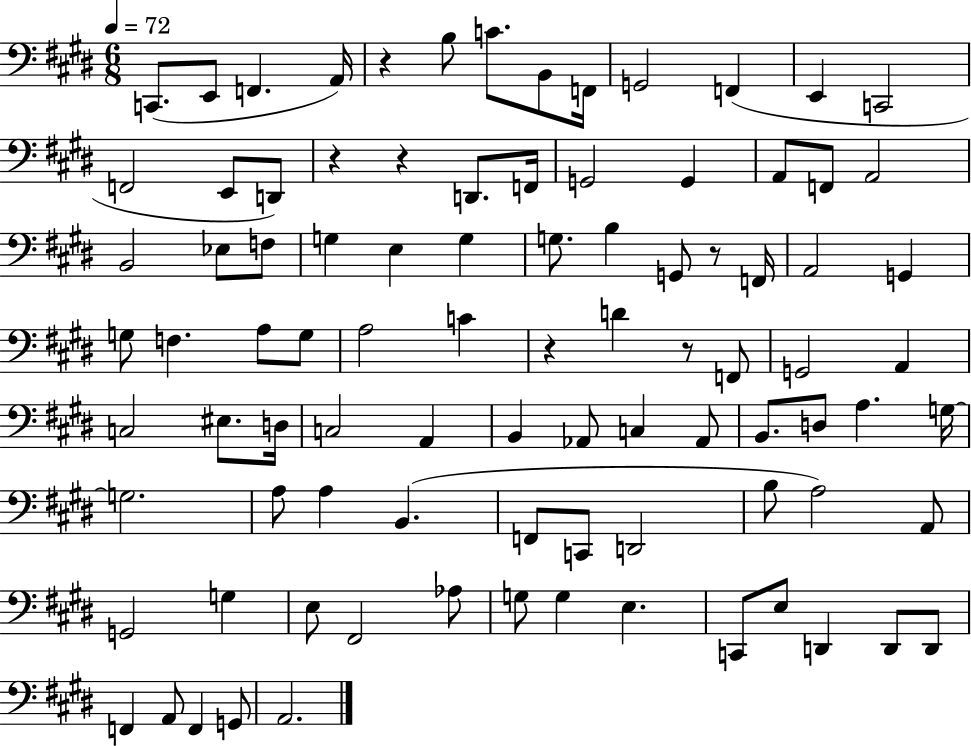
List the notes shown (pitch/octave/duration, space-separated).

C2/e. E2/e F2/q. A2/s R/q B3/e C4/e. B2/e F2/s G2/h F2/q E2/q C2/h F2/h E2/e D2/e R/q R/q D2/e. F2/s G2/h G2/q A2/e F2/e A2/h B2/h Eb3/e F3/e G3/q E3/q G3/q G3/e. B3/q G2/e R/e F2/s A2/h G2/q G3/e F3/q. A3/e G3/e A3/h C4/q R/q D4/q R/e F2/e G2/h A2/q C3/h E#3/e. D3/s C3/h A2/q B2/q Ab2/e C3/q Ab2/e B2/e. D3/e A3/q. G3/s G3/h. A3/e A3/q B2/q. F2/e C2/e D2/h B3/e A3/h A2/e G2/h G3/q E3/e F#2/h Ab3/e G3/e G3/q E3/q. C2/e E3/e D2/q D2/e D2/e F2/q A2/e F2/q G2/e A2/h.